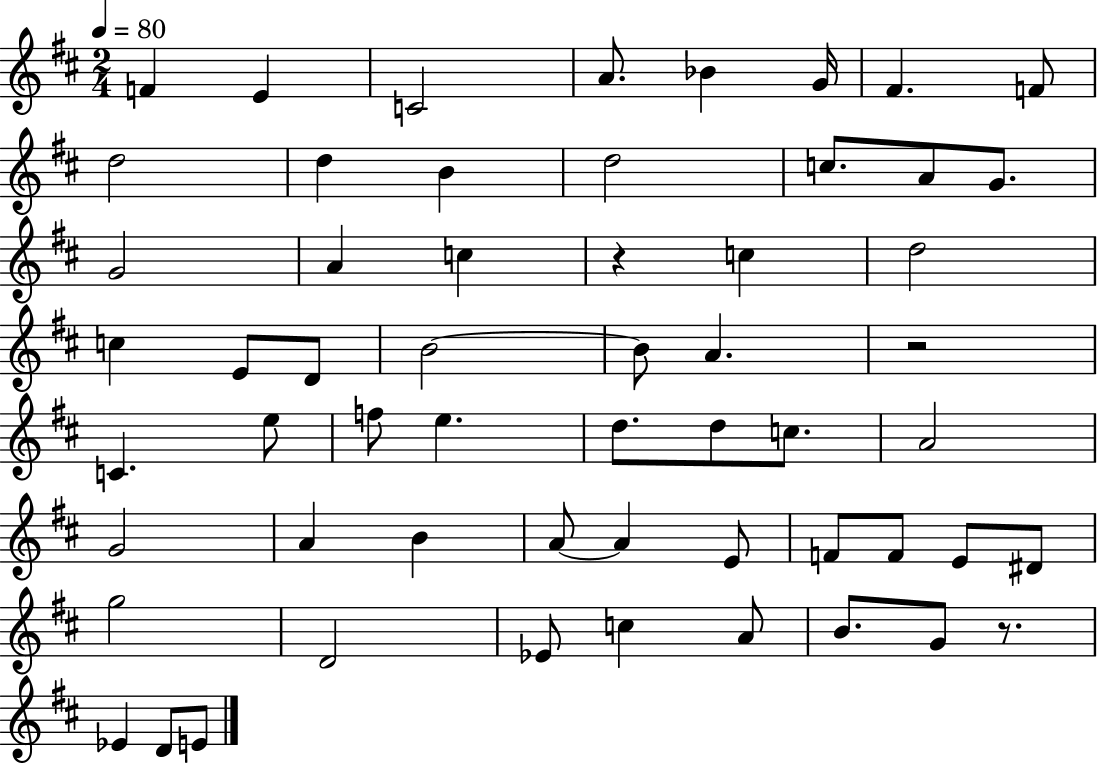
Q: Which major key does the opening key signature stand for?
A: D major